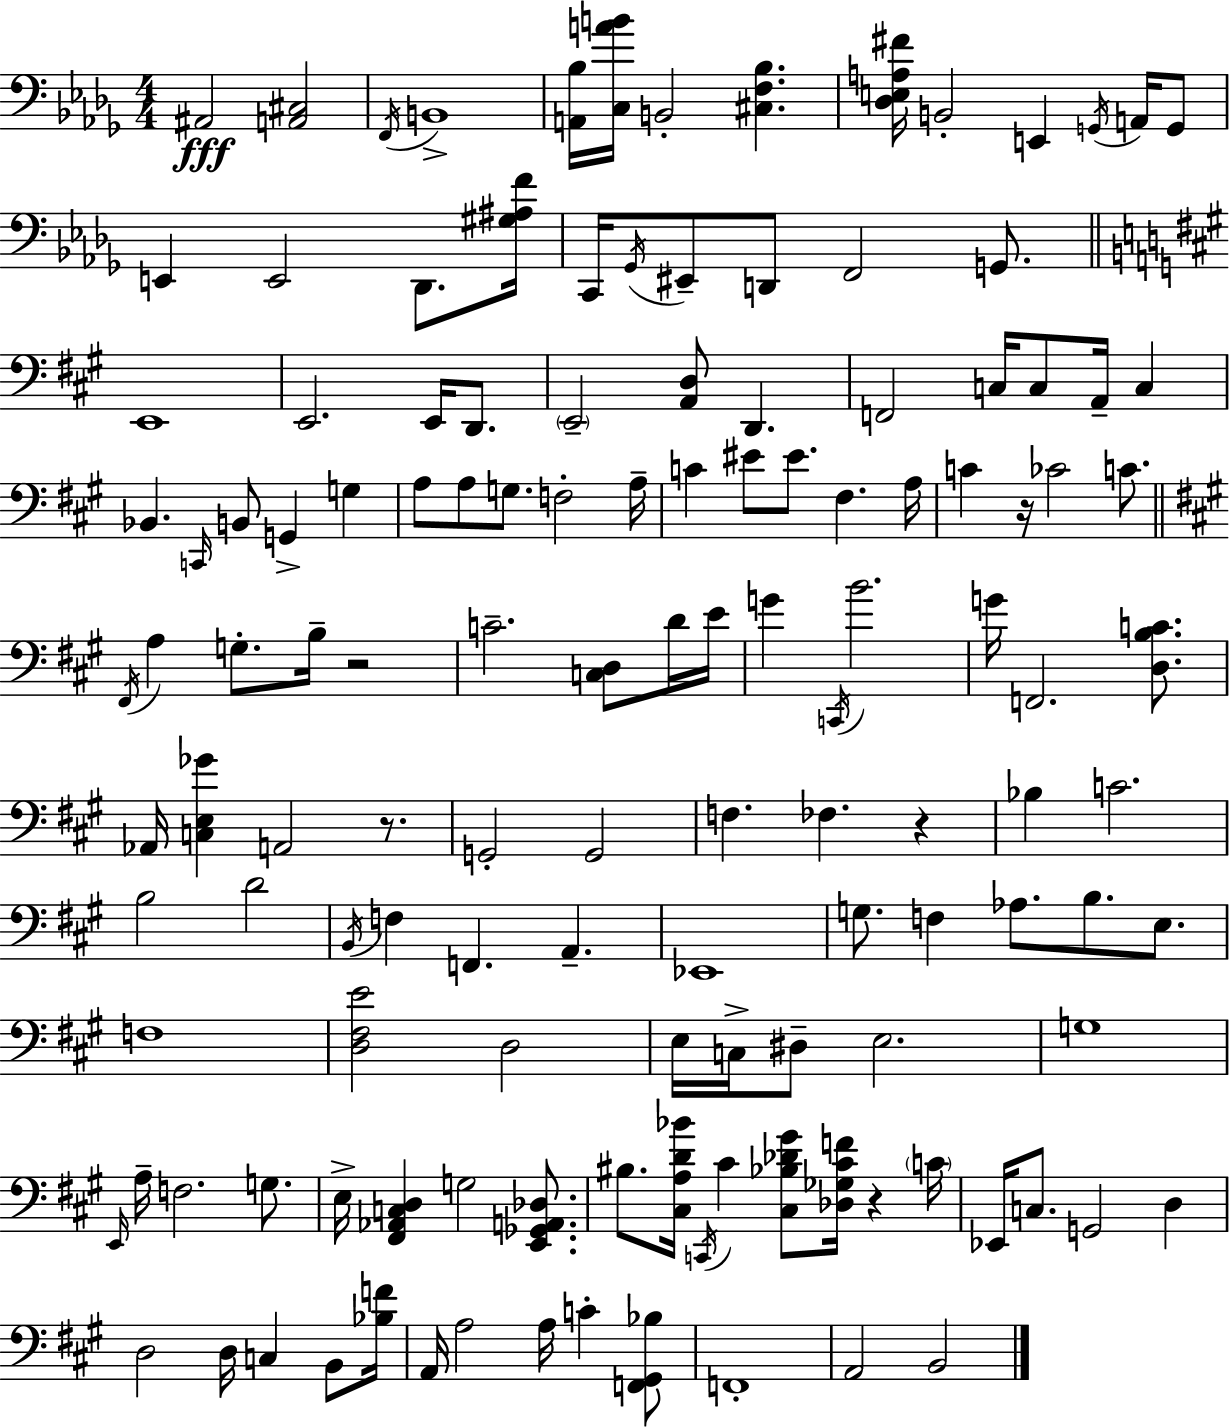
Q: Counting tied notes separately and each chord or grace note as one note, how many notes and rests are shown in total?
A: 134